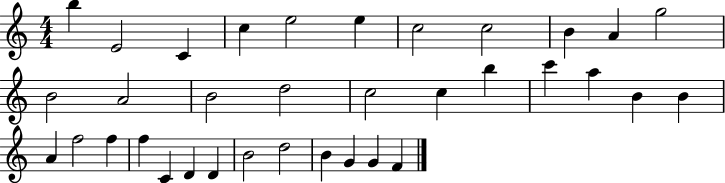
{
  \clef treble
  \numericTimeSignature
  \time 4/4
  \key c \major
  b''4 e'2 c'4 | c''4 e''2 e''4 | c''2 c''2 | b'4 a'4 g''2 | \break b'2 a'2 | b'2 d''2 | c''2 c''4 b''4 | c'''4 a''4 b'4 b'4 | \break a'4 f''2 f''4 | f''4 c'4 d'4 d'4 | b'2 d''2 | b'4 g'4 g'4 f'4 | \break \bar "|."
}